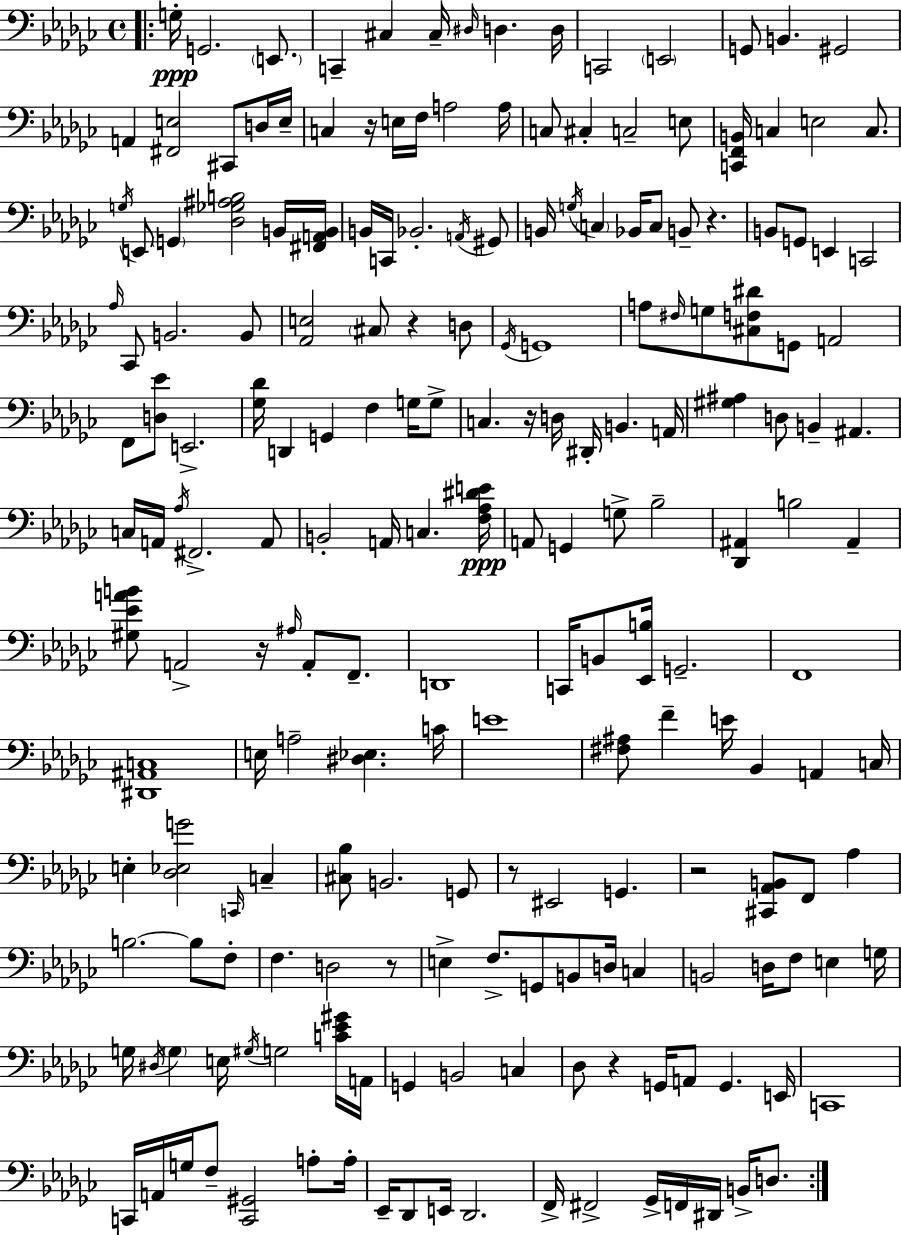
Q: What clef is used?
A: bass